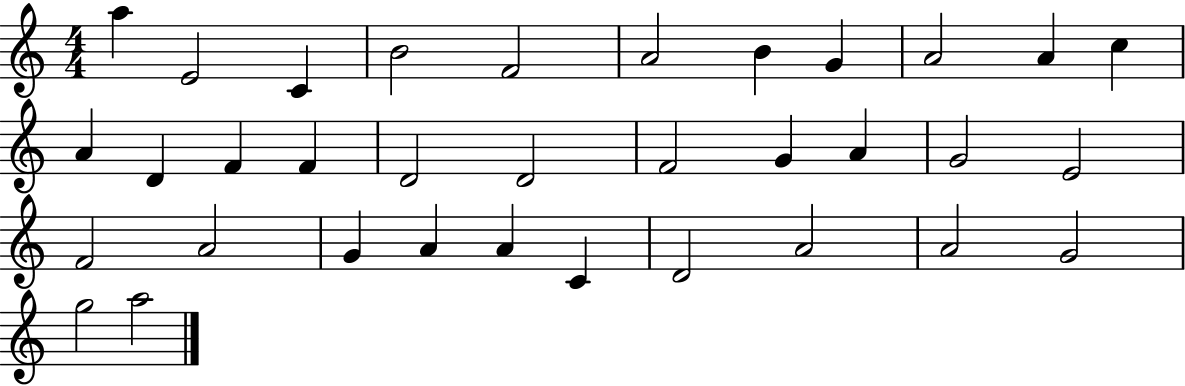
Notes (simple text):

A5/q E4/h C4/q B4/h F4/h A4/h B4/q G4/q A4/h A4/q C5/q A4/q D4/q F4/q F4/q D4/h D4/h F4/h G4/q A4/q G4/h E4/h F4/h A4/h G4/q A4/q A4/q C4/q D4/h A4/h A4/h G4/h G5/h A5/h